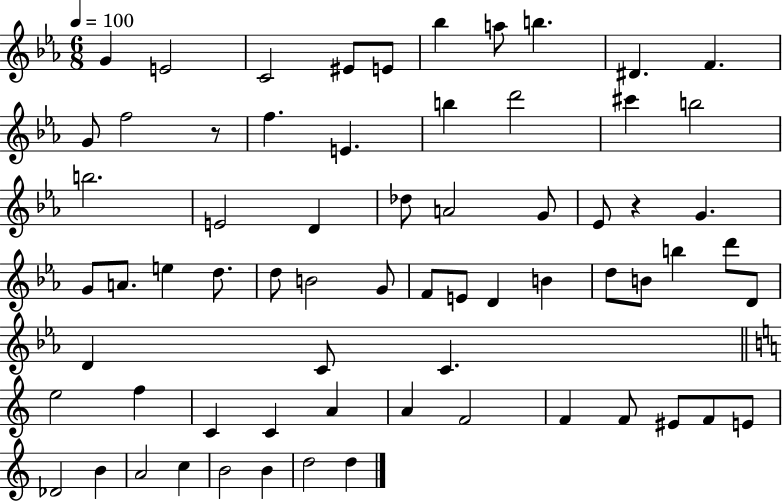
{
  \clef treble
  \numericTimeSignature
  \time 6/8
  \key ees \major
  \tempo 4 = 100
  g'4 e'2 | c'2 eis'8 e'8 | bes''4 a''8 b''4. | dis'4. f'4. | \break g'8 f''2 r8 | f''4. e'4. | b''4 d'''2 | cis'''4 b''2 | \break b''2. | e'2 d'4 | des''8 a'2 g'8 | ees'8 r4 g'4. | \break g'8 a'8. e''4 d''8. | d''8 b'2 g'8 | f'8 e'8 d'4 b'4 | d''8 b'8 b''4 d'''8 d'8 | \break d'4 c'8 c'4. | \bar "||" \break \key a \minor e''2 f''4 | c'4 c'4 a'4 | a'4 f'2 | f'4 f'8 eis'8 f'8 e'8 | \break des'2 b'4 | a'2 c''4 | b'2 b'4 | d''2 d''4 | \break \bar "|."
}